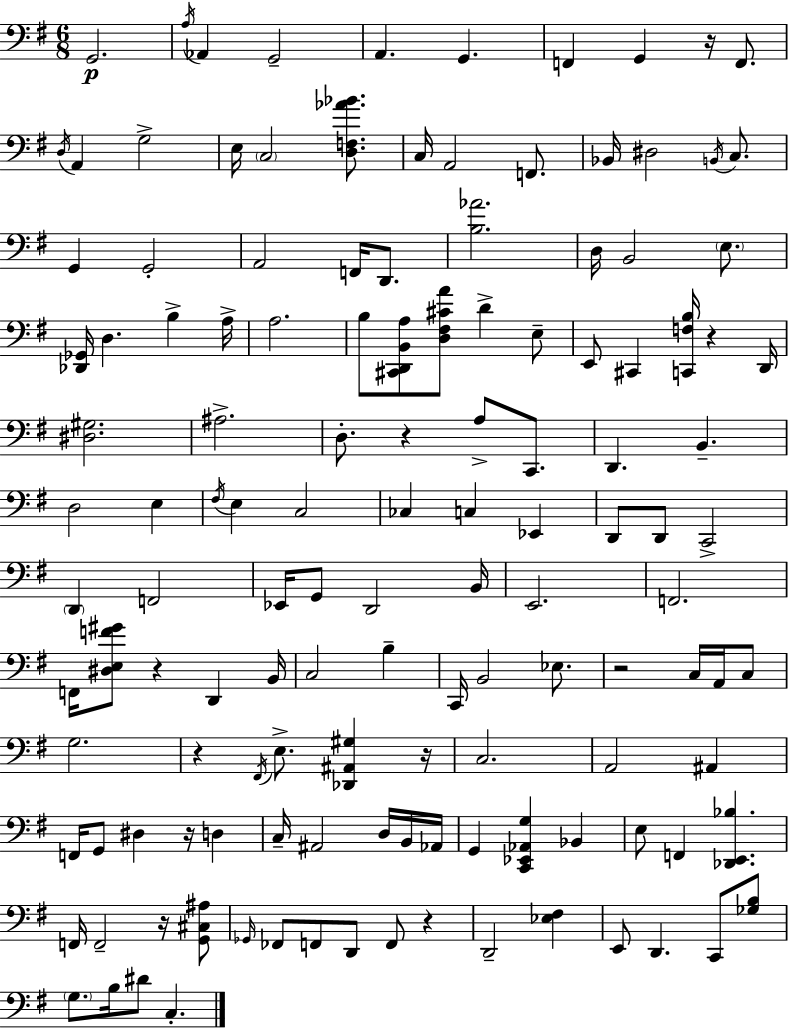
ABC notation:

X:1
T:
M:6/8
L:1/8
K:G clef=bass
!p!G,,6 | {/A,/2} _A,,2 !tenuto!G,,4 | A,,3 G,,3 | =F,,2 G,,2 z/2 =F,,3/2 |
{/D,/2} A,,2 !accent!G,4 | E,/2 C,4 [D,=F,_A_B]3/2 | C,/2 A,,4 =F,,3/2 | _B,,/2 ^D,4 {/=B,,/2} C,3/2 |
G,,2 .G,,4 | A,,4 =F,,/2 D,,3/2 | [B,_A]6 | D,/2 B,,4 E,3/2 |
[_D,,_G,,]/2 =D,3 !accent!B,2 !accent!A,/2 | A,6 | B, [^C,,D,,B,,A,] [D,F,^CA] !accent!D2 !tenuto!E, | E,, ^C,,2 [=C,,=F,B,]/2 z2 D,,/2 |
[^D,^G,]6 | !accent!^A,6 | .D,3/2 z2 !accent!A, C,,3/2 | D,,3 !tenuto!B,,3 |
D,4 E,2 | {/F,/2} E,2 C,4 | _C,2 =C,2 _E,,2 | D,, D,, !accent!C,,4 |
D,,2 =F,,4 | _E,,/2 G,, D,,4 B,,/2 | E,,6 | =F,,6 |
=F,,/2 [^D,E,=F^G] z2 =D,,2 B,,/2 | C,4 !tenuto!B,2 | C,,/2 B,,4 _E,3/2 | z4 C,/2 A,,/2 C, |
G,6 | z2 {/F,,/2} !accent!E,3/2 [_D,,^A,,^G,]2 z/2 | C,6 | A,,4 ^A,,2 |
=F,,/2 G,, ^D,2 z/2 =D,2 | !tenuto!C,/2 ^A,,4 D,/2 B,,/2 _A,,/2 | G,,2 [C,,_E,,_A,,G,]2 _B,,2 | E, =F,,2 [_D,,E,,_B,]3 |
=F,,/2 !tenuto!=F,,4 z/2 [G,,^C,^A,] | {_G,,/2} _F,, =F,, D,, =F,, z2 | !tenuto!D,,4 [_E,F,]2 | E,, D,,3 C,, [_G,B,] |
G,3/2 B,/2 ^D .C,3 |]